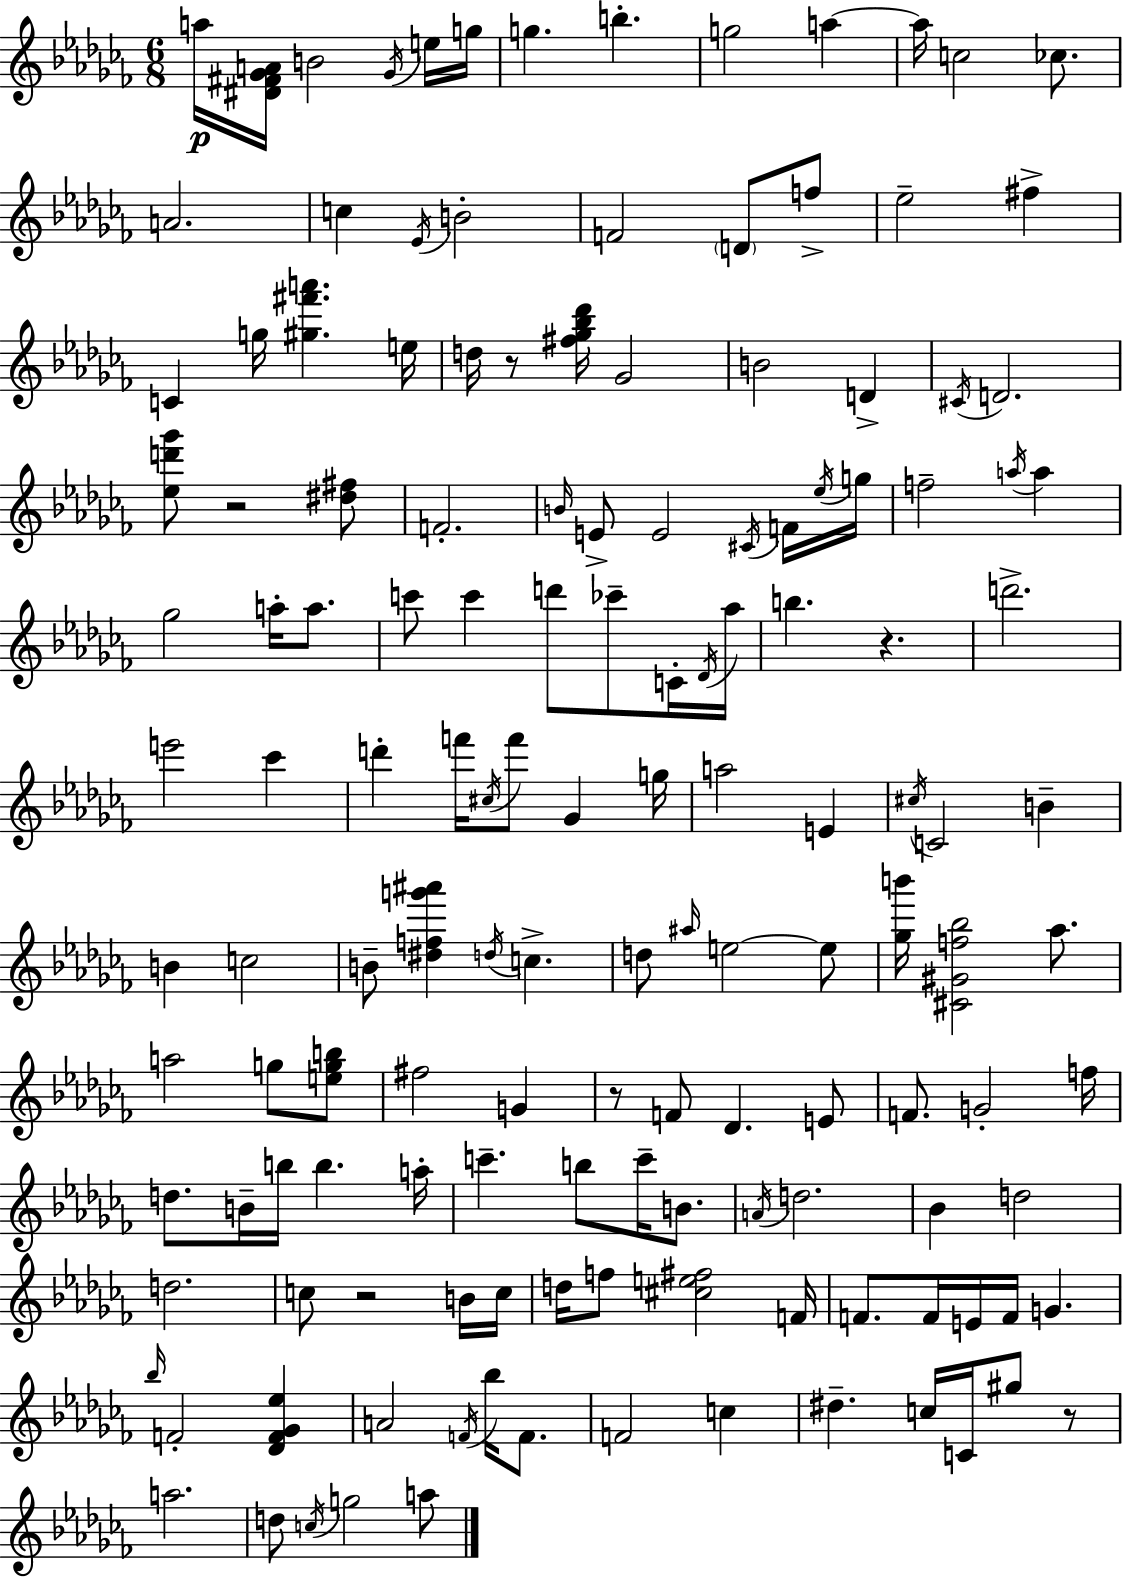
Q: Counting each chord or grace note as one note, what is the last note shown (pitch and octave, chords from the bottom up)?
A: A5